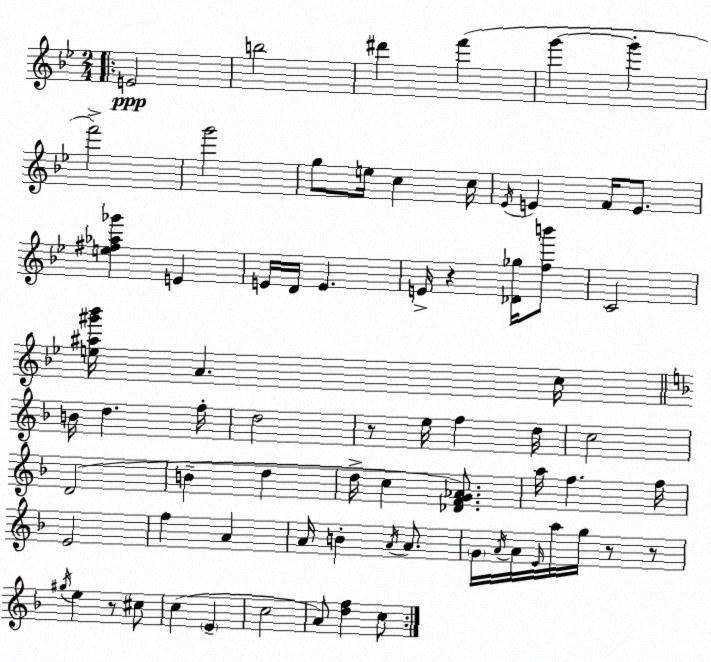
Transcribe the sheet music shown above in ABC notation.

X:1
T:
M:2/4
L:1/8
K:Bb
|: !ppp!=E4 | =b4 | ^d'2 (f'2 | g'2- .g'2 |
!accent!f'4) | g'4 | g =e/2 c2 c/2 | {/E/2} =E2 F/2 =E3/2 |
[=e^f_a_g']2 =E2 | =E/2 D/2 =E3 | !accent!=E/2 z2 [_D_g]/2 [f=b'] | C4 |
[=e^a^g'b']/2 =A3 c/2 ||
K:F
=B/2 d3 .f/2 | d4 | z e/2 f2 d/2 | c4 |
(D4 | !tenuto!=B2 d2 | !accent!d/2 c2 [_DFG_A]3/2) | a/2 f3 f/2 |
E4 | f2 A2 | A/2 .=B2 {/A/2} A3/2 | G/2 {/A/2} A/2 {E/2} a/2 g/2 z z |
{/^g/2} e2 z ^c | (c2 !tenuto!E2 | c4 | A) [df]2 c :|